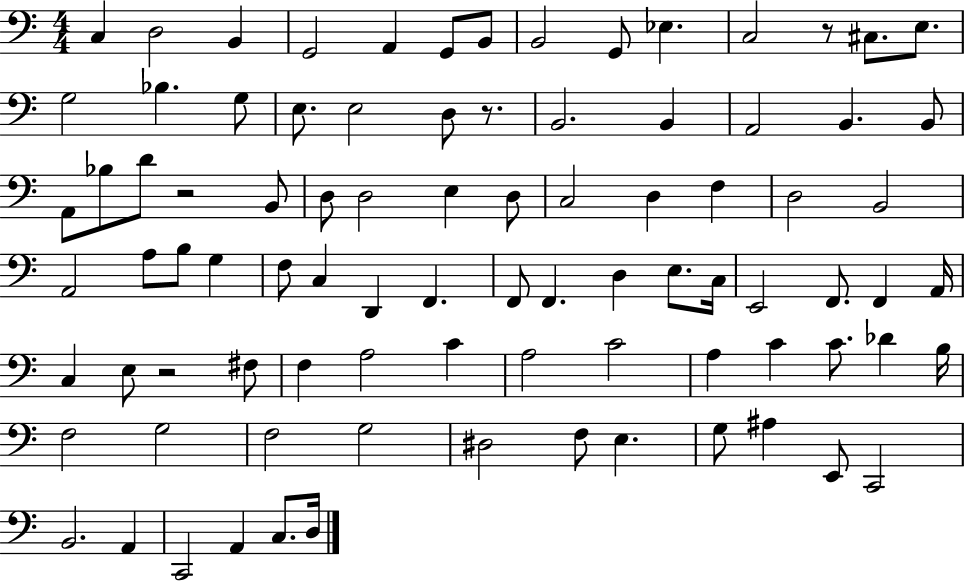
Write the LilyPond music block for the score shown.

{
  \clef bass
  \numericTimeSignature
  \time 4/4
  \key c \major
  c4 d2 b,4 | g,2 a,4 g,8 b,8 | b,2 g,8 ees4. | c2 r8 cis8. e8. | \break g2 bes4. g8 | e8. e2 d8 r8. | b,2. b,4 | a,2 b,4. b,8 | \break a,8 bes8 d'8 r2 b,8 | d8 d2 e4 d8 | c2 d4 f4 | d2 b,2 | \break a,2 a8 b8 g4 | f8 c4 d,4 f,4. | f,8 f,4. d4 e8. c16 | e,2 f,8. f,4 a,16 | \break c4 e8 r2 fis8 | f4 a2 c'4 | a2 c'2 | a4 c'4 c'8. des'4 b16 | \break f2 g2 | f2 g2 | dis2 f8 e4. | g8 ais4 e,8 c,2 | \break b,2. a,4 | c,2 a,4 c8. d16 | \bar "|."
}